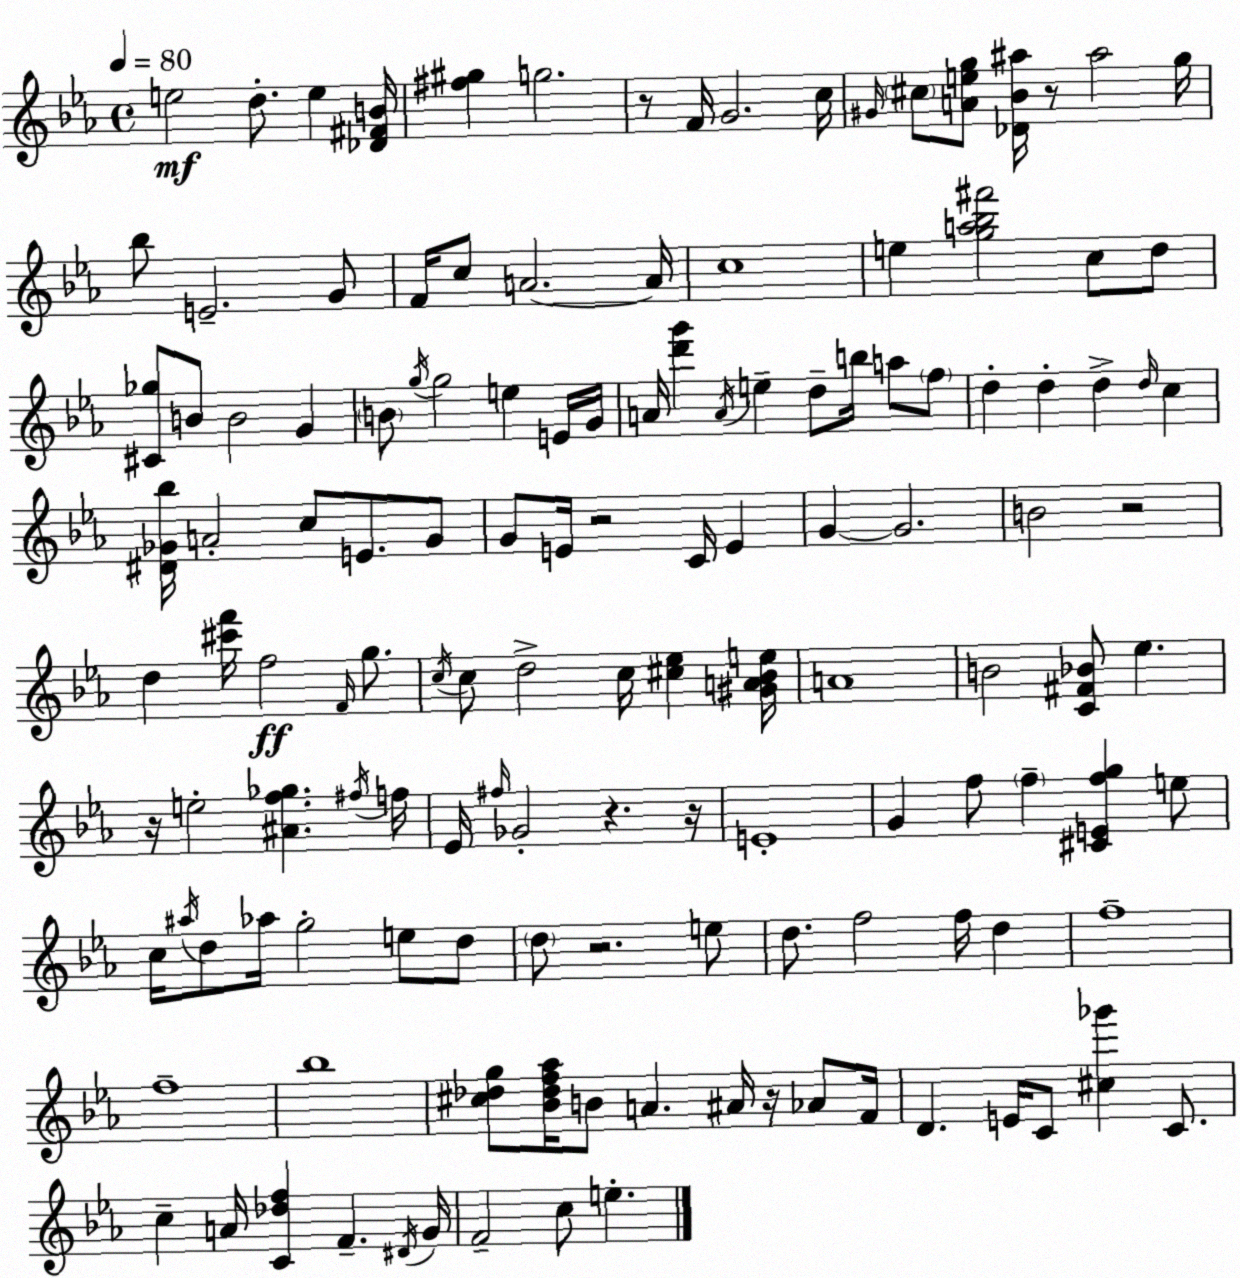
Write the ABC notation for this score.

X:1
T:
M:C
L:1/8
Q:1/4=80
K:Eb
!mf!=e4 .d3/2 =e2 [_D^F=B]/2 | [^f^g]2 =g6 | z F/2 G6 c/2 | {^G/2} ^c [=A=e=g] [_DB^a]/2 z ^a4 =g/2 |
b !tenuto!=E6 G | F/2 c =A6- =A/2 | c8 | =e2 [g=ab^f']4 c d |
[^C_g] =B =B4 =G2 | =B {/g/2} g4 =e2 =E/2 G/2 | =A/2 [d'g']2 {/=A/2} !tenuto!=e2 !tenuto!d =b/2 =a f | .d2 .d2 !accent!d2 {d/2} c2 |
[^D_Gb]/2 .=A4 c =E3/2 _G | G =E/2 z4 C/2 =E2 | G2- G6 | =B4 z4 |
d2 [^c'f']/2 !ff!f4 {F/2} g3/2 | {/c/2} c !accent!d4 c/2 [^ce]2 [^G=AB=e]/2 | =A8 | =B4 [C^F_B] e3 |
z/2 .=e4 [^Af_g]3 {/^f/2} =f/2 | E/2 {^f/2} ._G4 z3 z/2 | .=E8 | G2 f !tenuto!f2 [^C=Efg]2 =e |
c/2 {/^a/2} d _a/2 .g4 =e d | d z6 =e | d3/2 f4 f/2 d2 | !tenuto!f8 |
!tenuto!f8 | b8 | [^c_dg] [B_dfa]/2 =B =A3 ^A/2 z/2 _A F/2 | D3 =E/2 C [^c_g']2 =C3/2 |
!tenuto!c2 =A/2 [C_df]2 !tenuto!F3 {/^D/2} G/2 | !tenuto!F4 c .=e3 |]